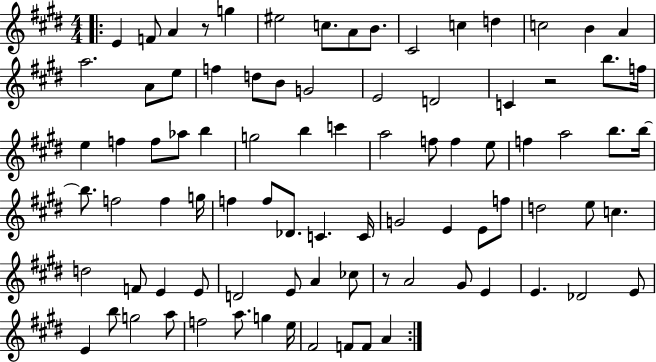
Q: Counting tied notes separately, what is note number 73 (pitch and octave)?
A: E4